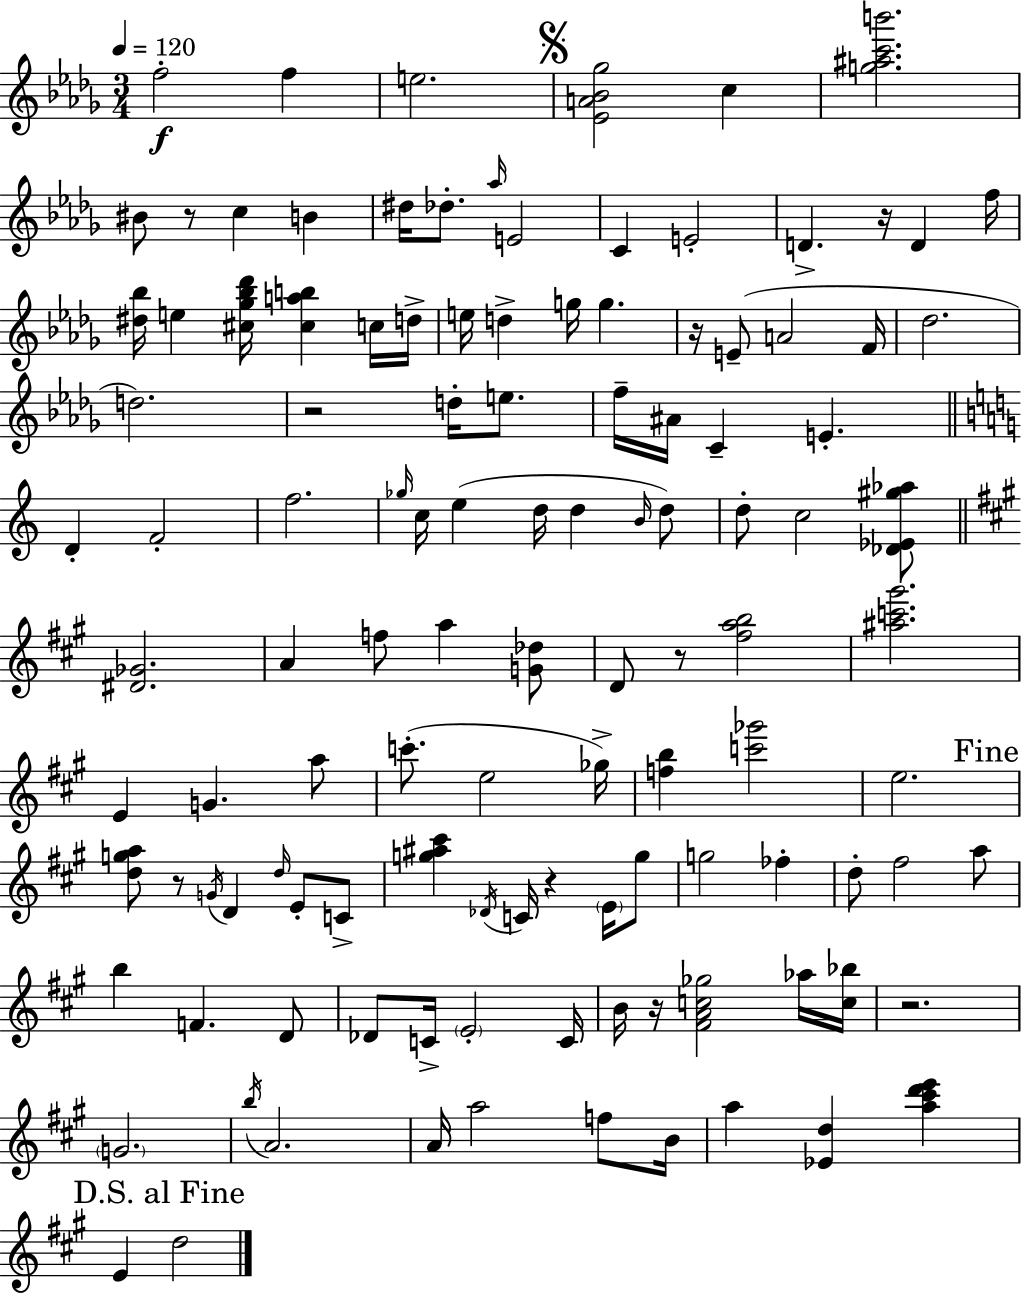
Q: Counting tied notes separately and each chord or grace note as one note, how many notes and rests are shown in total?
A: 117